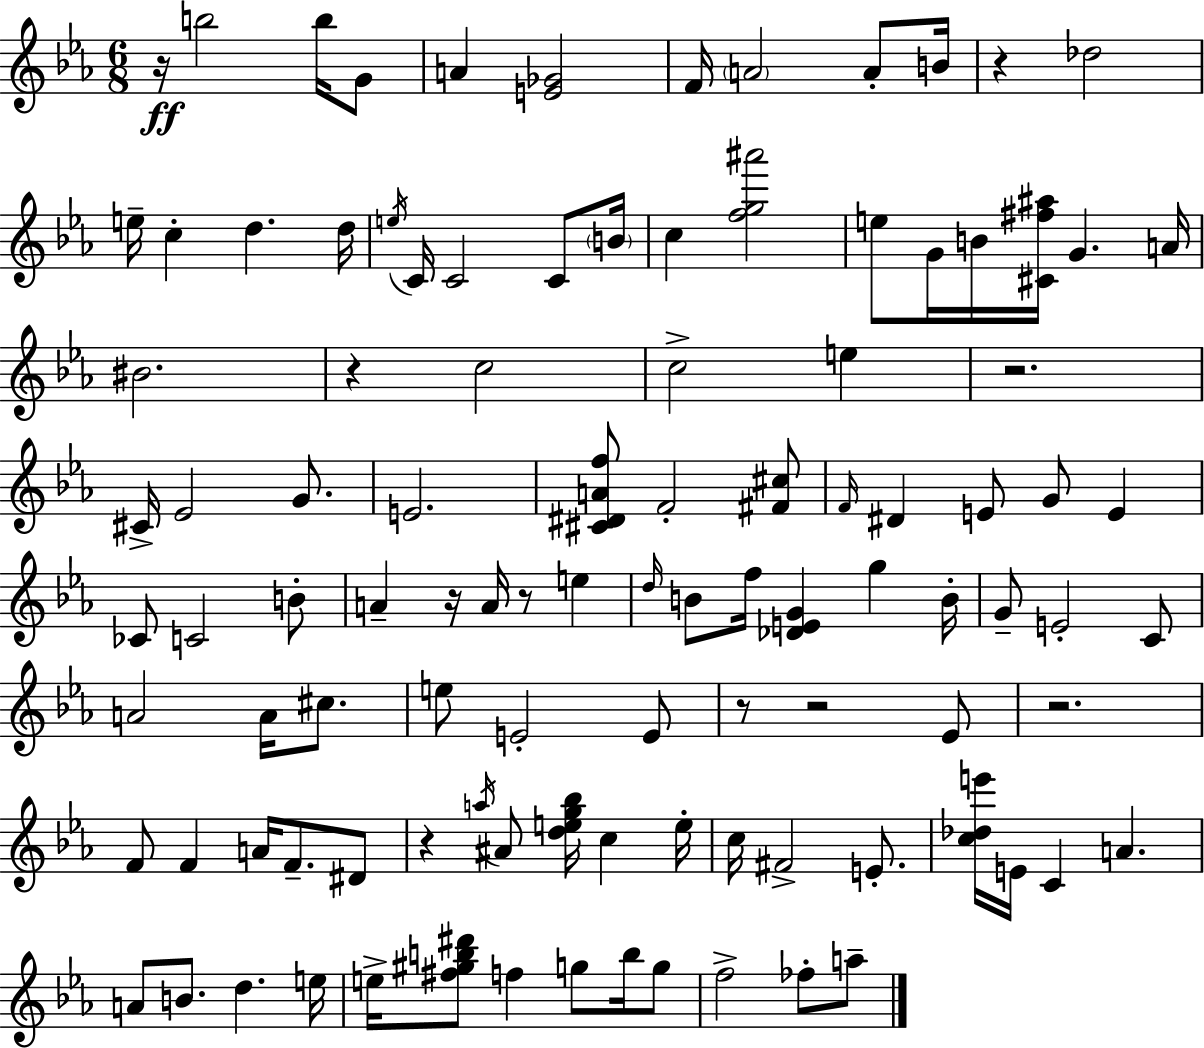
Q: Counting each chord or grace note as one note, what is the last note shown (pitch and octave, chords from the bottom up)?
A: A5